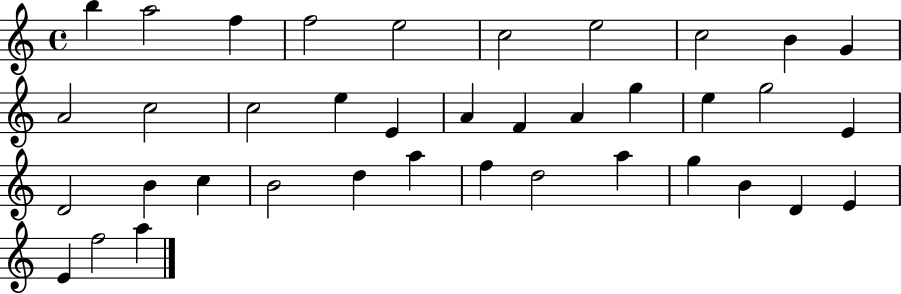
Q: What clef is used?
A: treble